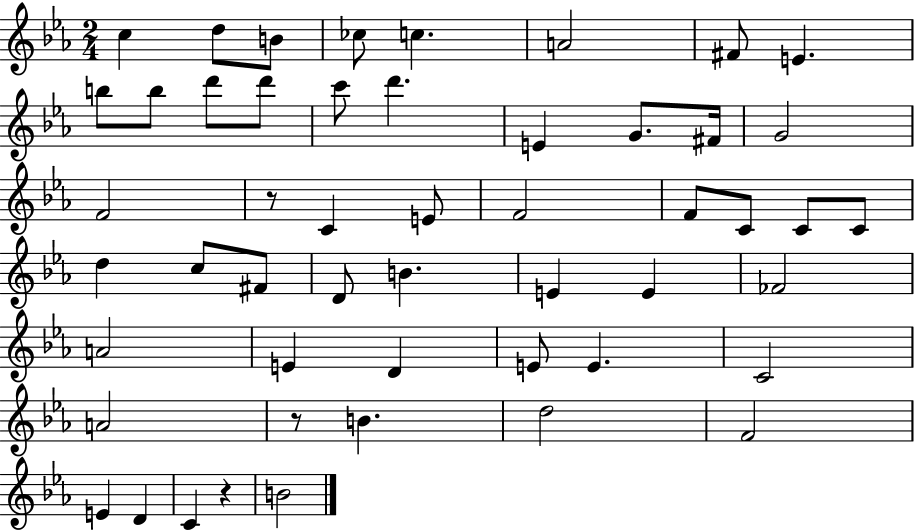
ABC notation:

X:1
T:
M:2/4
L:1/8
K:Eb
c2 d =B | _c =c3 | =A4 | ^F =E3 |
=b =b d' d' | c' d'3 | =E2 G3/2 ^F/2 | G4 |
F4 | z C2 =E | F4 | F C C C |
d2 c ^F | D =B3 | =E2 =E2 | _F4 |
=A4 | =E2 D2 | =E =E3 | C4 |
=A4 | z =B3 | d4 | F4 |
=E2 D2 | C2 z2 | =B4 |]